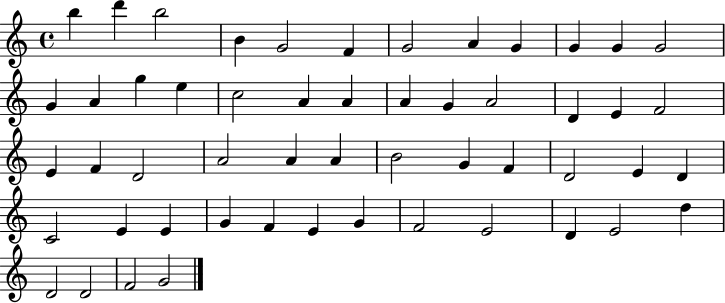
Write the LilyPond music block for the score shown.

{
  \clef treble
  \time 4/4
  \defaultTimeSignature
  \key c \major
  b''4 d'''4 b''2 | b'4 g'2 f'4 | g'2 a'4 g'4 | g'4 g'4 g'2 | \break g'4 a'4 g''4 e''4 | c''2 a'4 a'4 | a'4 g'4 a'2 | d'4 e'4 f'2 | \break e'4 f'4 d'2 | a'2 a'4 a'4 | b'2 g'4 f'4 | d'2 e'4 d'4 | \break c'2 e'4 e'4 | g'4 f'4 e'4 g'4 | f'2 e'2 | d'4 e'2 d''4 | \break d'2 d'2 | f'2 g'2 | \bar "|."
}